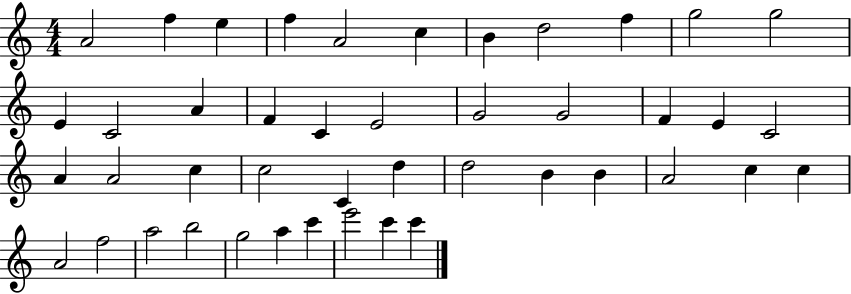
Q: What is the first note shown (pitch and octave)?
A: A4